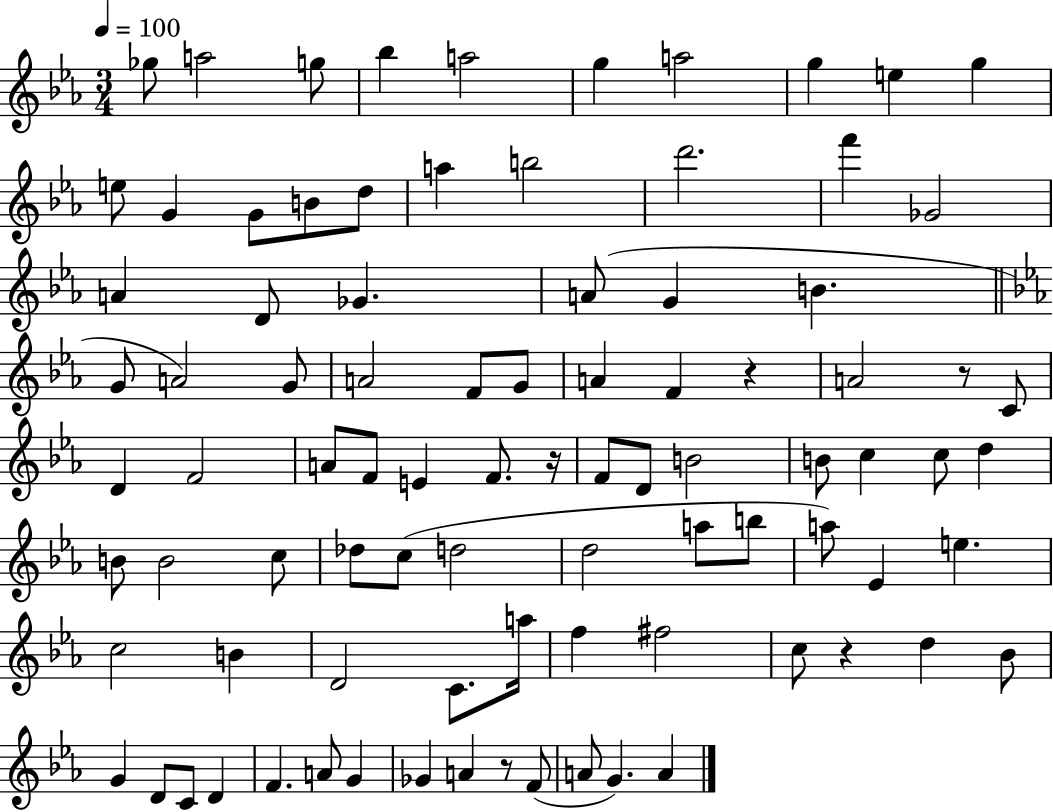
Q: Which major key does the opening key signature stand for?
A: Eb major